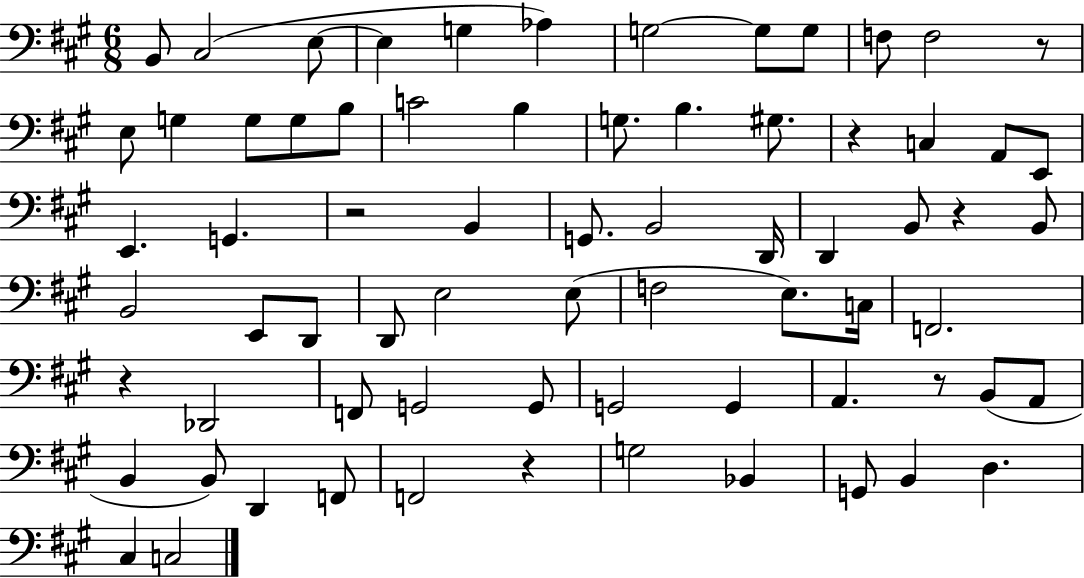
{
  \clef bass
  \numericTimeSignature
  \time 6/8
  \key a \major
  b,8 cis2( e8~ | e4 g4 aes4) | g2~ g8 g8 | f8 f2 r8 | \break e8 g4 g8 g8 b8 | c'2 b4 | g8. b4. gis8. | r4 c4 a,8 e,8 | \break e,4. g,4. | r2 b,4 | g,8. b,2 d,16 | d,4 b,8 r4 b,8 | \break b,2 e,8 d,8 | d,8 e2 e8( | f2 e8.) c16 | f,2. | \break r4 des,2 | f,8 g,2 g,8 | g,2 g,4 | a,4. r8 b,8( a,8 | \break b,4 b,8) d,4 f,8 | f,2 r4 | g2 bes,4 | g,8 b,4 d4. | \break cis4 c2 | \bar "|."
}